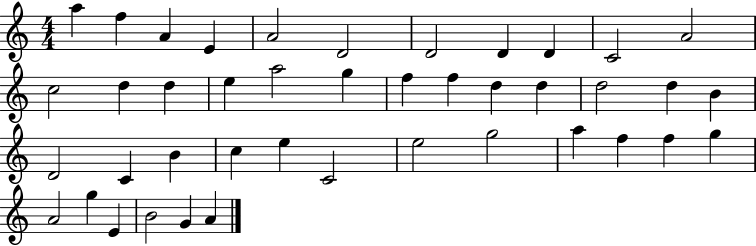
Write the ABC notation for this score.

X:1
T:
M:4/4
L:1/8
K:C
a2 f2 A2 E2 | A4 D4 | D4 D2 D2 | C4 A4 |
c4 d2 d2 | e2 a4 g2 | f2 f2 d2 d2 | d4 d2 B2 |
D4 C2 B2 | c2 e2 C4 | e4 g4 | a2 f2 f2 g2 |
A4 g2 E2 | B4 G2 A2 |]